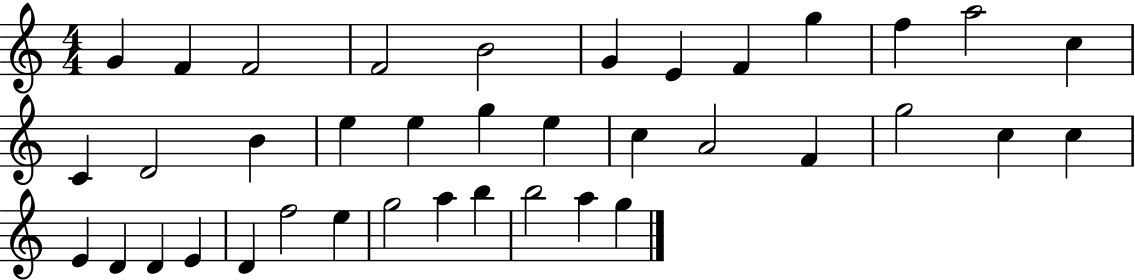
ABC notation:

X:1
T:
M:4/4
L:1/8
K:C
G2 F2 F4 | F4 B4 | G2 E2 F2 g2 | f2 a4 c2 |
C2 D4 B2 | e2 e2 g2 e2 | c2 A4 F2 | g4 c2 c2 |
E2 D2 D2 E2 | D2 f4 e2 | g4 a2 b2 | b4 a2 g2 |]